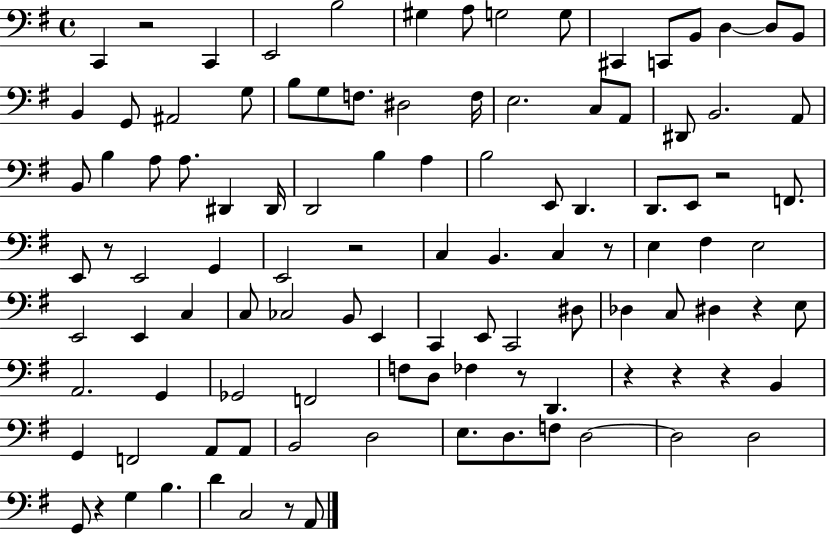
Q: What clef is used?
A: bass